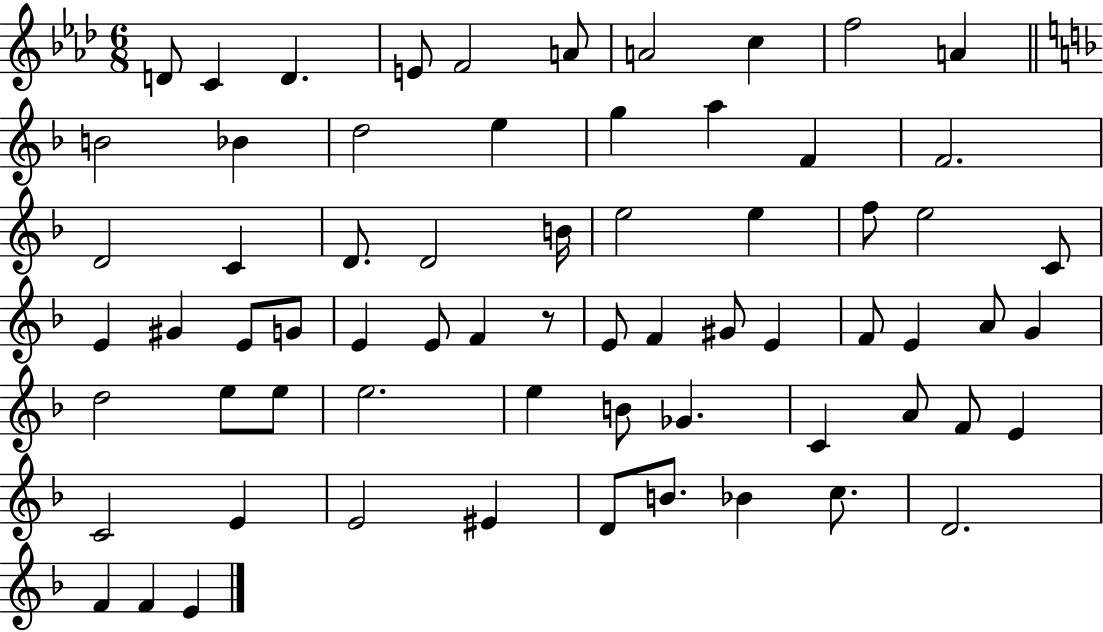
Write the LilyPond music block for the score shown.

{
  \clef treble
  \numericTimeSignature
  \time 6/8
  \key aes \major
  d'8 c'4 d'4. | e'8 f'2 a'8 | a'2 c''4 | f''2 a'4 | \break \bar "||" \break \key f \major b'2 bes'4 | d''2 e''4 | g''4 a''4 f'4 | f'2. | \break d'2 c'4 | d'8. d'2 b'16 | e''2 e''4 | f''8 e''2 c'8 | \break e'4 gis'4 e'8 g'8 | e'4 e'8 f'4 r8 | e'8 f'4 gis'8 e'4 | f'8 e'4 a'8 g'4 | \break d''2 e''8 e''8 | e''2. | e''4 b'8 ges'4. | c'4 a'8 f'8 e'4 | \break c'2 e'4 | e'2 eis'4 | d'8 b'8. bes'4 c''8. | d'2. | \break f'4 f'4 e'4 | \bar "|."
}